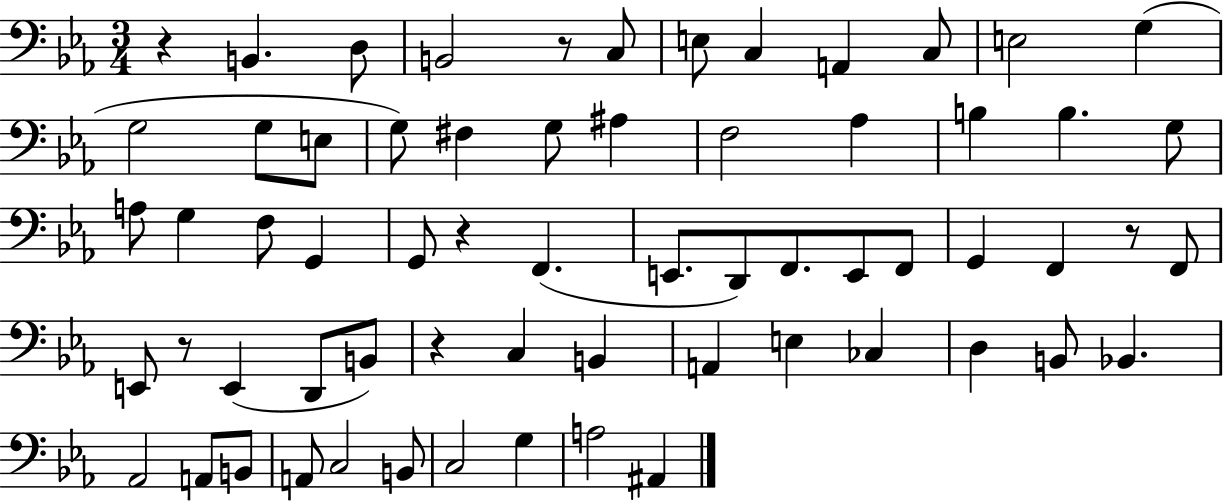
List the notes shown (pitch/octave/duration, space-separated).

R/q B2/q. D3/e B2/h R/e C3/e E3/e C3/q A2/q C3/e E3/h G3/q G3/h G3/e E3/e G3/e F#3/q G3/e A#3/q F3/h Ab3/q B3/q B3/q. G3/e A3/e G3/q F3/e G2/q G2/e R/q F2/q. E2/e. D2/e F2/e. E2/e F2/e G2/q F2/q R/e F2/e E2/e R/e E2/q D2/e B2/e R/q C3/q B2/q A2/q E3/q Cb3/q D3/q B2/e Bb2/q. Ab2/h A2/e B2/e A2/e C3/h B2/e C3/h G3/q A3/h A#2/q